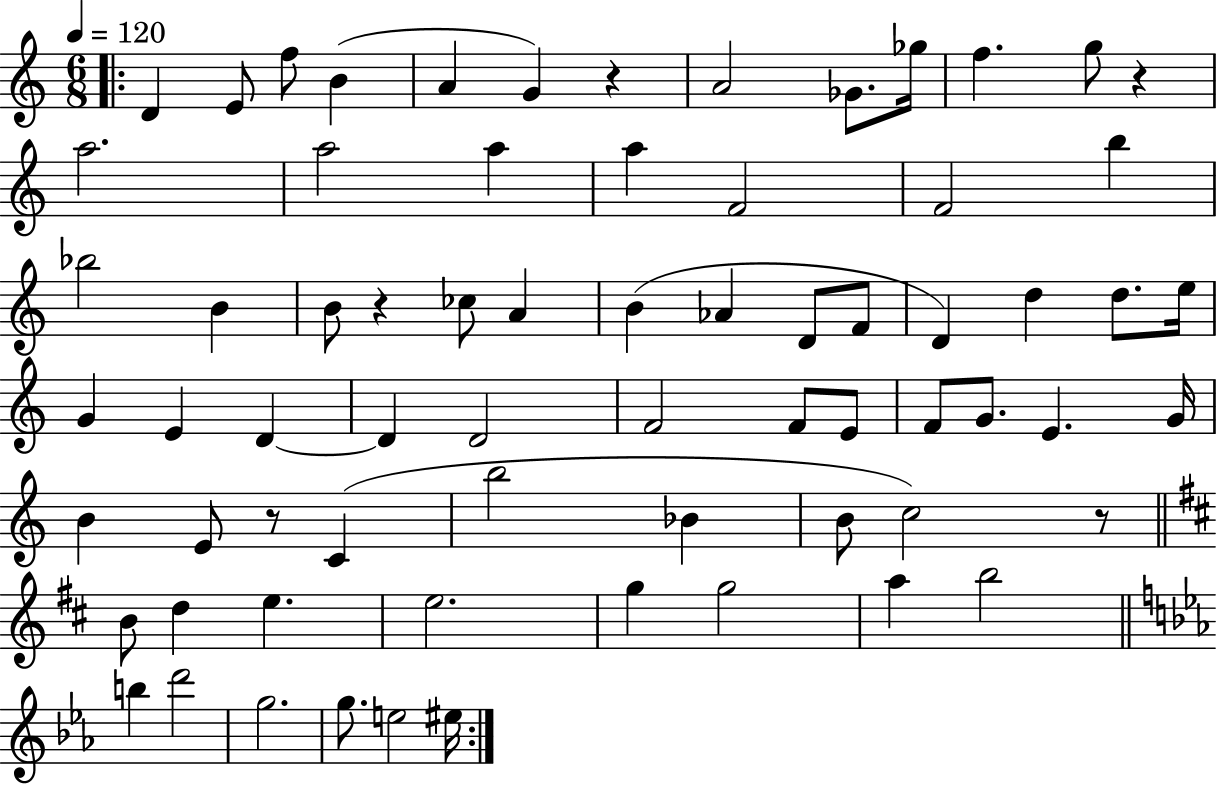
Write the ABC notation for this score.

X:1
T:
M:6/8
L:1/8
Q:1/4=120
K:C
|: D2 E f (B2 | A2 G2) z2 | A4 _G3/2 _g/2 | f3 g z2 |
a6 | a4 a2 | a2 F4 | F4 b2 |
_b4 =B2 | B z2 _c A2 | (B2 _A2 D F | D2) d2 d3/2 e/2 |
G2 E2 D2- | D2 D4 | F4 F E | F G3/2 E3 G/2 |
B2 E z (C2 | b4 _B2 | B c4) z ||
K:Bm
B d2 e3 | e6 | g2 g4 | a2 b4 ||
K:Eb
=b2 d'4 | g6 | g3/2 =e4 ^e/2 :|